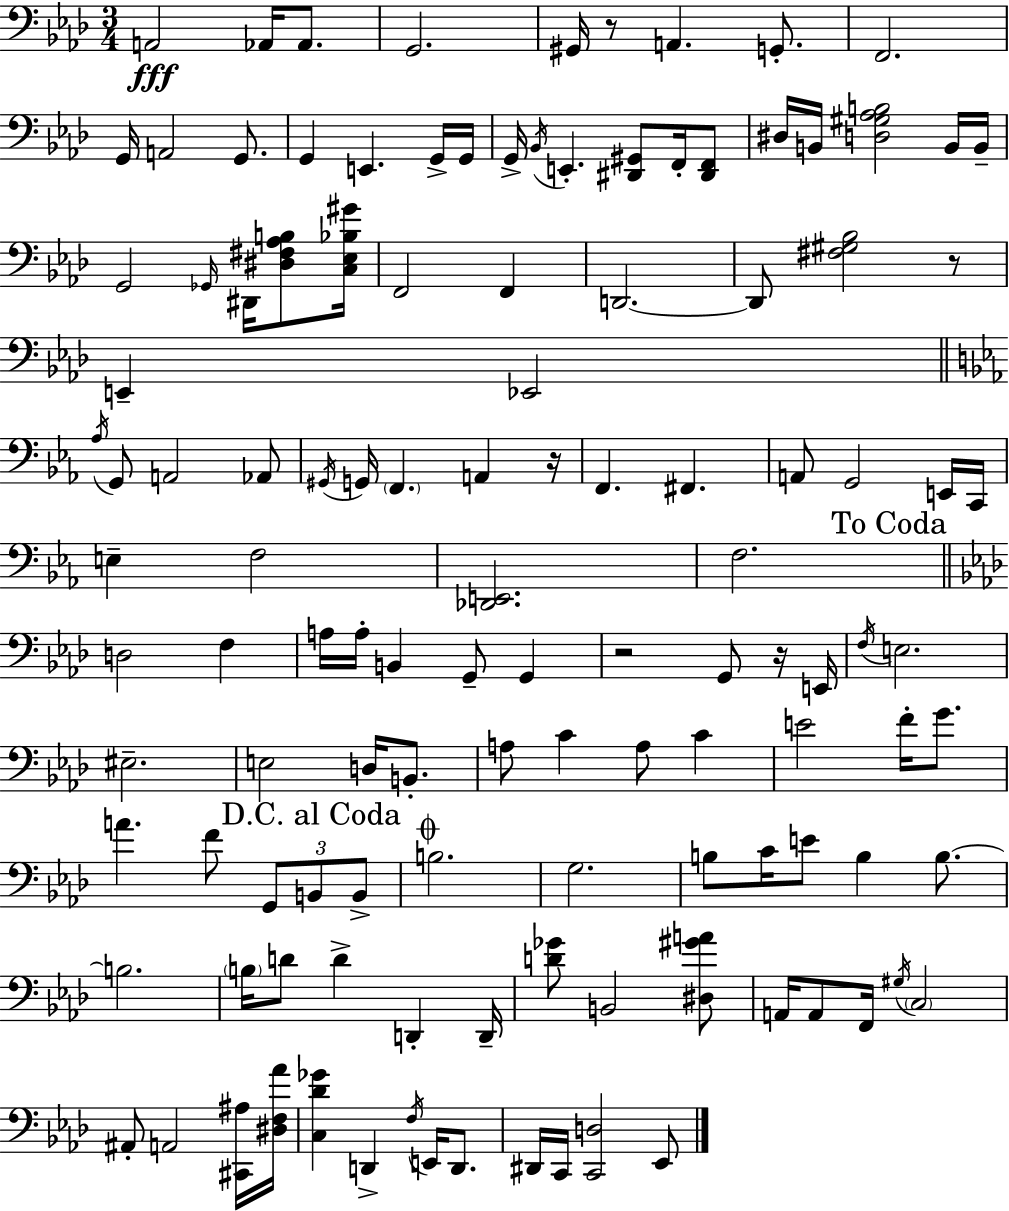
X:1
T:
M:3/4
L:1/8
K:Fm clef=bass
!fff!=A,,4 _A,,/2 _A,,3/2 | G,,6 | ^G,,/2 z =A,,3 .=G,,3/2 | F,,6 |
G,,/2 =A,,4 G,,3/2 | G,,2 =E,,3 !accent!G,,/2 G,,/2 | !accent!G,,/2 {/B,,/2} .=E,,3 [^D,,^G,,] .F,,/2 [^D,,F,,] | ^D,/2 =B,,/2 [=D,^G,A,=B,]4 =B,,/2 !tenuto!=B,,/2 |
G,,4 {_G,,/2} ^D,,/2 [^D,^F,A,=B,] [C,E,_B,^G]/2 | F,,4 F,,2 | =D,,6- | =D,, [^F,^G,B,]4 z |
!tenuto!=E,,2 _E,,4 ||
K:Cm clef=bass
{/A,/2} G,, =A,,4 _A,, | {/^G,,/2} =G,,/2 F,,3 =A,,2 z/2 | F,,3 ^F,,3 | =A,, G,,4 =E,,/2 C,,/2 |
!tenuto!=E,2 F,4 | [_D,,=E,,]6 | F,6 "^To Coda"||
K:Ab clef=bass
=D,4 F,2 | =A,/2 .=A,/2 =B,,2 !tenuto!G,, G,,2 | z4 G,, z/2 =E,,/2 | {/F,/2} =E,6 |
!tenuto!^E,6 | =E,4 =D,/2 .=B,,3/2 | =A, C2 =A, C2 | =E4 .F/2 G3/2 |
=A3 F (3G,, =B,, !accent!=B,, "^D.C. al Coda"| !coda!=B,6 | G,6 | =B, C/2 =E =B,2 =B,3/2- |
=B,6 | =B,/2 =D !accent!=D2 .=D,,2 !tenuto!=D,,/2 | [=D_G] =B,,4 [^D,^G=A] | =A,,/2 =A,, F,,/2 {/^G,/2} C,4 |
.^A,, =A,,4 [^C,,^A,]/2 [^D,F,_A]/2 | [C,D_G]2 !accent!=D,,2 {/F,/2} =E,,/2 =D,,3/2 | ^D,,/2 C,,/2 [C,,=D,]4 E,, |]